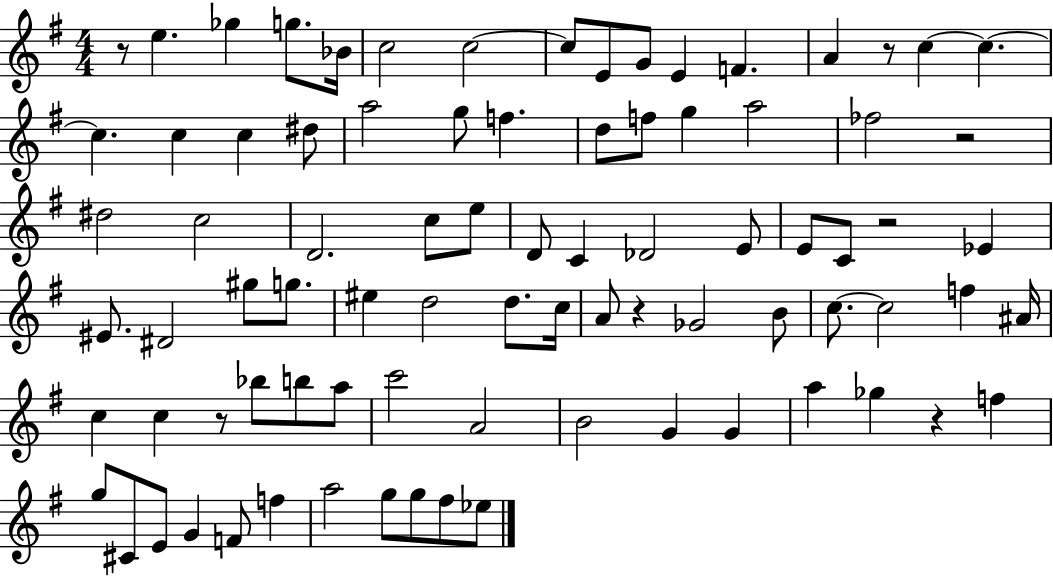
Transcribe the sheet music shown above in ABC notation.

X:1
T:
M:4/4
L:1/8
K:G
z e3 _g2 =g3/2 _B/2 | c4 c4- | c E G E2 =F3 | A2 z c2- c3- |
c3 c2 c2 ^d | a4 g =f3 | d =f g2 a4 | _f4 z4 |
^d4 c4 | D6 c e | D C2 _D4 E | E C z4 _E2 |
^E3/2 ^D4 ^g =g3/2 | ^e2 d4 d3/2 c/2 | A z2 _G4 B | c3/2- c4 =f2 ^A/2 |
c2 c2 z _b =b a | c'4 A4 | B4 G2 G2 | a2 _g2 z2 =f2 |
g ^C E G2 =F =f2 | a4 g g f _e |]